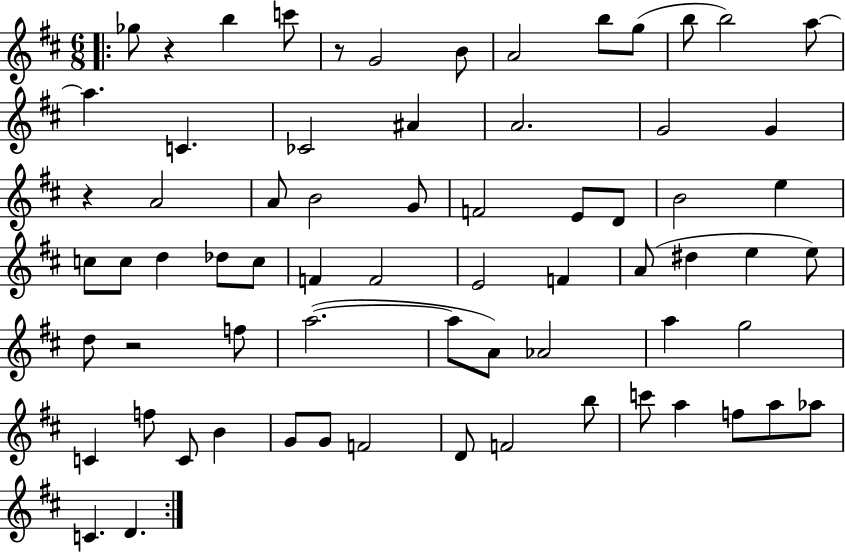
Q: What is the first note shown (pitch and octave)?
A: Gb5